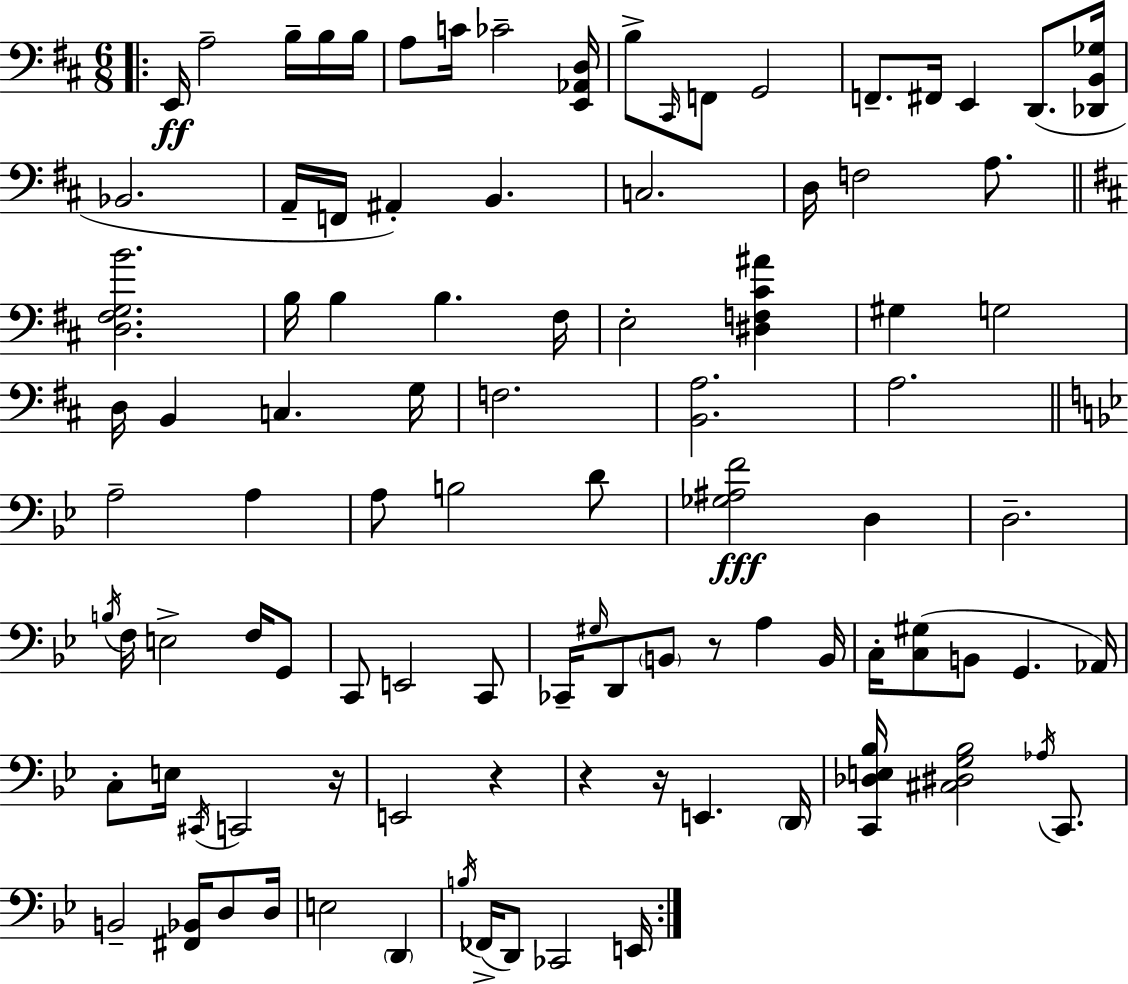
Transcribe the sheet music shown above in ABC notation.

X:1
T:
M:6/8
L:1/8
K:D clef=bass
|: !ff!E,,/2 !tenuto!A,4 !tenuto!B,/2 B,/2 B,/2 | A, =C/2 !tenuto!_C4 [E,,_A,,D,]/2 | !accent!B, {C,,/2} =F,, G,,4 | !tenuto!=F,,3/2 ^F,,/2 E,,2 (D,,3/2 [_D,,B,,_G,]/2 |
_B,,6 | !tenuto!A,,/2 =F,,/2 .^A,,2) B,,3 | =C,6 | D,/2 =F,4 A,3/2 ||
K:D clef=bass
[D,F,G,B]6 | B,/2 B,2 B,3 F,/2 | .E,4 [^D,=F,C^A]2 | ^G,2 =G,4 |
D,/2 B,,2 =C,3 G,/2 | =F,6 | [B,,A,]6 | A,6 ||
K:Gm clef=bass
!tenuto!A,4 A,2 | A, =B,4 D | !fff![_G,^A,F]4 D,2 | !tenuto!D,6 |
{/=B,/2} F,/2 !accent!=E,4 F,/2 G,, | C,, =E,,4 C,, | !tenuto!_C,,/2 {^G,/2} D,, =B,, z A,2 =B,,/2 | .C,/2 ([C,^G,] =B,, =G,,3 _A,,/2) |
.C, =E,/2 {/^C,,/2} =C,,4 z/2 | =E,,4 z2 | z2 z/2 =E,,3 D,,/2 | [C,,_D,=E,B,]/2 [^C,^D,G,B,]4 {/_A,/2} =C,,3/2 |
!tenuto!=B,,4 [^F,,_B,,]/2 D, D,/2 | =E,4 D,,2 | {/=B,/2} (!accent!_F,,/2 D,,) _C,,4 =E,,/2 :|